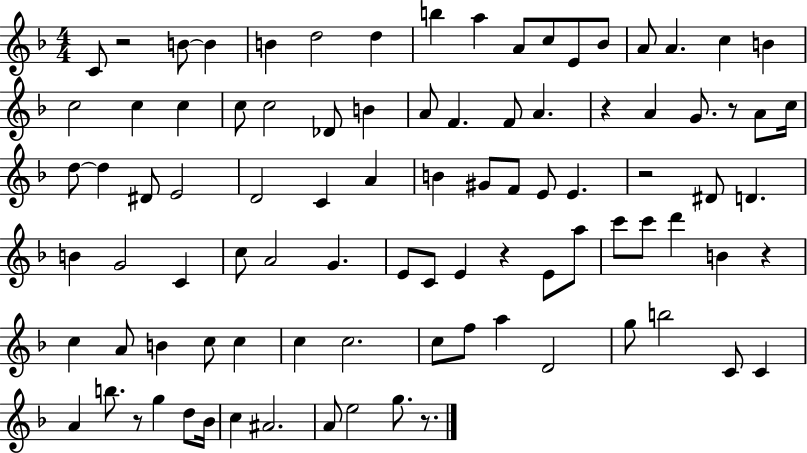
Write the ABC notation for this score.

X:1
T:
M:4/4
L:1/8
K:F
C z4 =B- =B2 | =B2 d4 d2 | =b2 a2 A c E _B | A A3 c2 =B2 |
c4 c2 c2 | c c4 _D =B2 | A F3 F A3 | z2 A2 G3/2 z A c/2 |
d- d2 ^D E4 | D4 C2 A2 | =B2 ^G F E E3 | z4 ^D =D3 |
=B2 G4 C2 | c A4 G3 | E C E2 z2 E a | c' c' d'2 =B2 z2 |
c2 A =B2 c c2 | c2 c6 | c f a2 D4 | g =b4 C C2 |
A2 =b3/2 z g2 d _B/2 | c2 ^A6 | A e4 g3/2 z3/2 |]